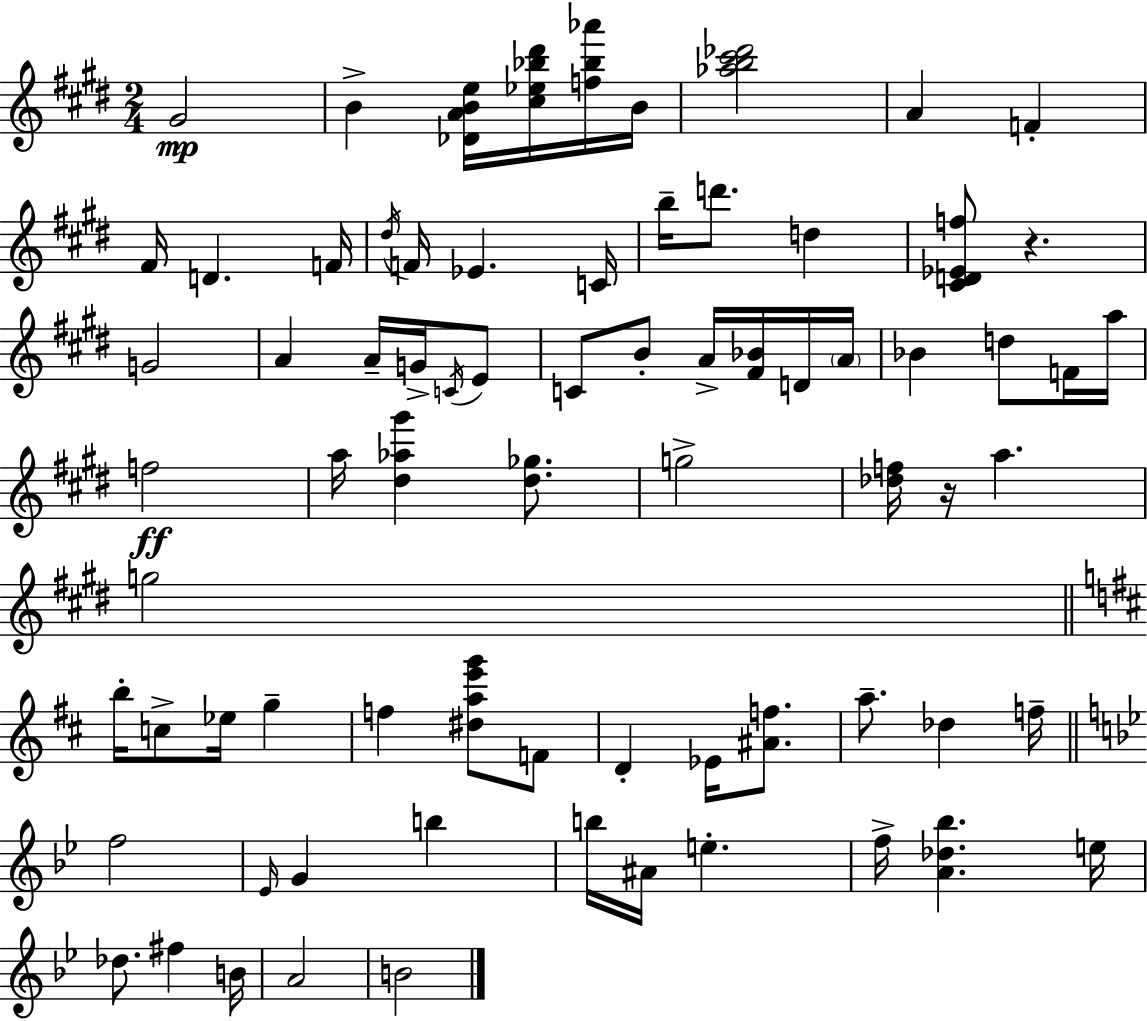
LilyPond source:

{
  \clef treble
  \numericTimeSignature
  \time 2/4
  \key e \major
  gis'2\mp | b'4-> <des' a' b' e''>16 <cis'' ees'' bes'' dis'''>16 <f'' bes'' aes'''>16 b'16 | <aes'' b'' cis''' des'''>2 | a'4 f'4-. | \break fis'16 d'4. f'16 | \acciaccatura { dis''16 } f'16 ees'4. c'16 | b''16-- d'''8. d''4 | <cis' d' ees' f''>8 r4. | \break g'2 | a'4 a'16-- g'16-> \acciaccatura { c'16 } e'8 | c'8 b'8-. a'16-> <fis' bes'>16 d'16 \parenthesize a'16 | bes'4 d''8 f'16 a''16 | \break f''2\ff | a''16 <dis'' aes'' gis'''>4 <dis'' ges''>8. | g''2-> | <des'' f''>16 r16 a''4. | \break g''2 | \bar "||" \break \key b \minor b''16-. c''8-> ees''16 g''4-- | f''4 <dis'' a'' e''' g'''>8 f'8 | d'4-. ees'16 <ais' f''>8. | a''8.-- des''4 f''16-- | \break \bar "||" \break \key bes \major f''2 | \grace { ees'16 } g'4 b''4 | b''16 ais'16 e''4.-. | f''16-> <a' des'' bes''>4. e''16 | \break des''8. fis''4 b'16 | a'2 | b'2 | \bar "|."
}